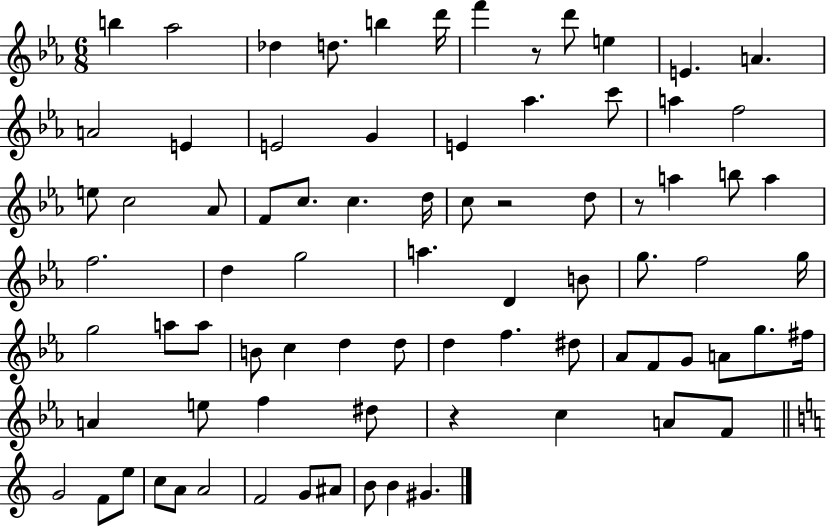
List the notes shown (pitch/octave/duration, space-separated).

B5/q Ab5/h Db5/q D5/e. B5/q D6/s F6/q R/e D6/e E5/q E4/q. A4/q. A4/h E4/q E4/h G4/q E4/q Ab5/q. C6/e A5/q F5/h E5/e C5/h Ab4/e F4/e C5/e. C5/q. D5/s C5/e R/h D5/e R/e A5/q B5/e A5/q F5/h. D5/q G5/h A5/q. D4/q B4/e G5/e. F5/h G5/s G5/h A5/e A5/e B4/e C5/q D5/q D5/e D5/q F5/q. D#5/e Ab4/e F4/e G4/e A4/e G5/e. F#5/s A4/q E5/e F5/q D#5/e R/q C5/q A4/e F4/e G4/h F4/e E5/e C5/e A4/e A4/h F4/h G4/e A#4/e B4/e B4/q G#4/q.